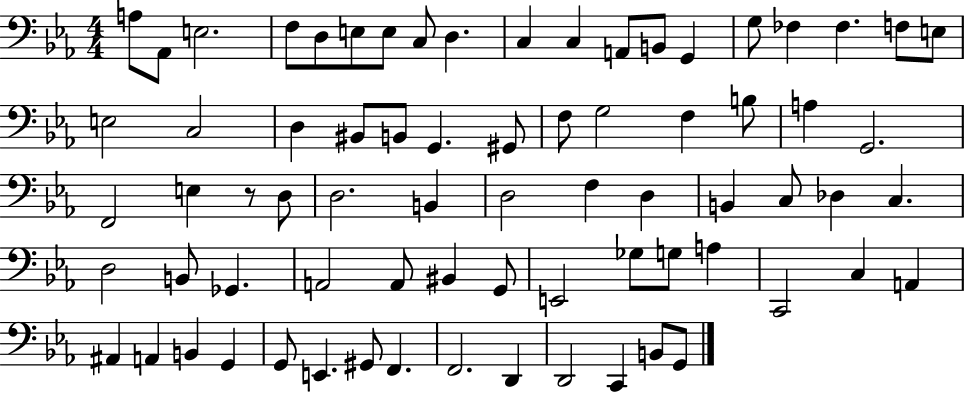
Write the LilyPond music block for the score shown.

{
  \clef bass
  \numericTimeSignature
  \time 4/4
  \key ees \major
  a8 aes,8 e2. | f8 d8 e8 e8 c8 d4. | c4 c4 a,8 b,8 g,4 | g8 fes4 fes4. f8 e8 | \break e2 c2 | d4 bis,8 b,8 g,4. gis,8 | f8 g2 f4 b8 | a4 g,2. | \break f,2 e4 r8 d8 | d2. b,4 | d2 f4 d4 | b,4 c8 des4 c4. | \break d2 b,8 ges,4. | a,2 a,8 bis,4 g,8 | e,2 ges8 g8 a4 | c,2 c4 a,4 | \break ais,4 a,4 b,4 g,4 | g,8 e,4. gis,8 f,4. | f,2. d,4 | d,2 c,4 b,8 g,8 | \break \bar "|."
}